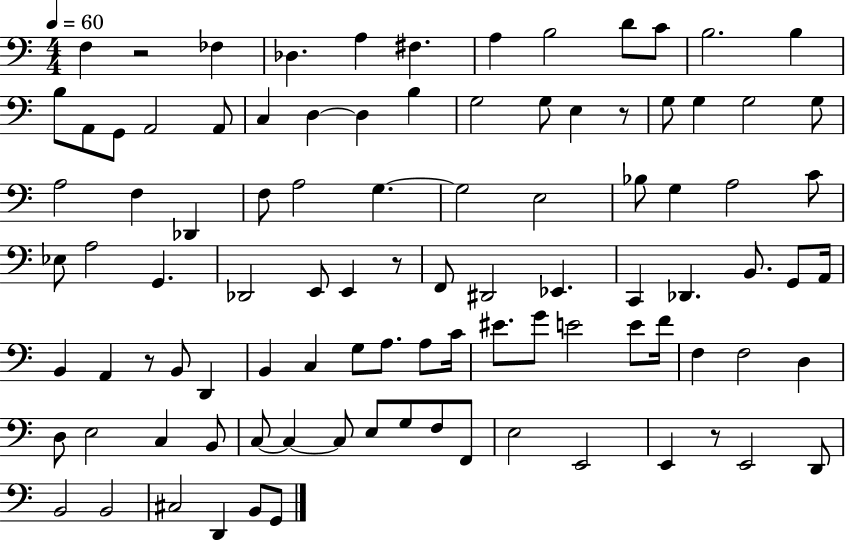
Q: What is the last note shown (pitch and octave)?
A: G2